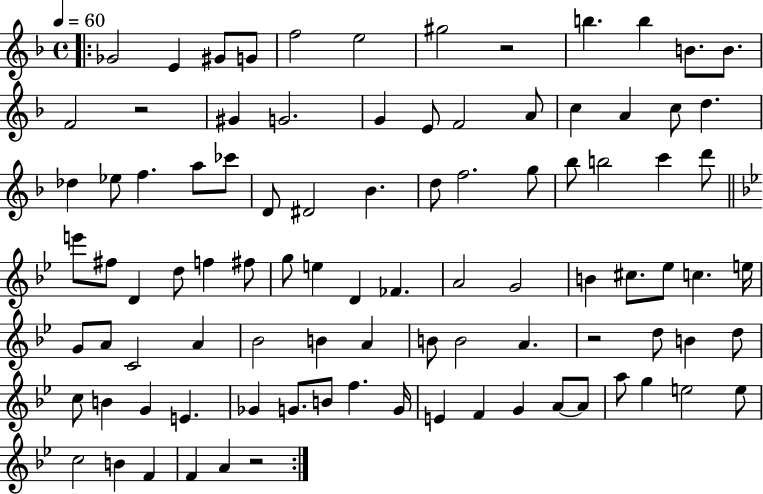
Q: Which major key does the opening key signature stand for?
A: F major